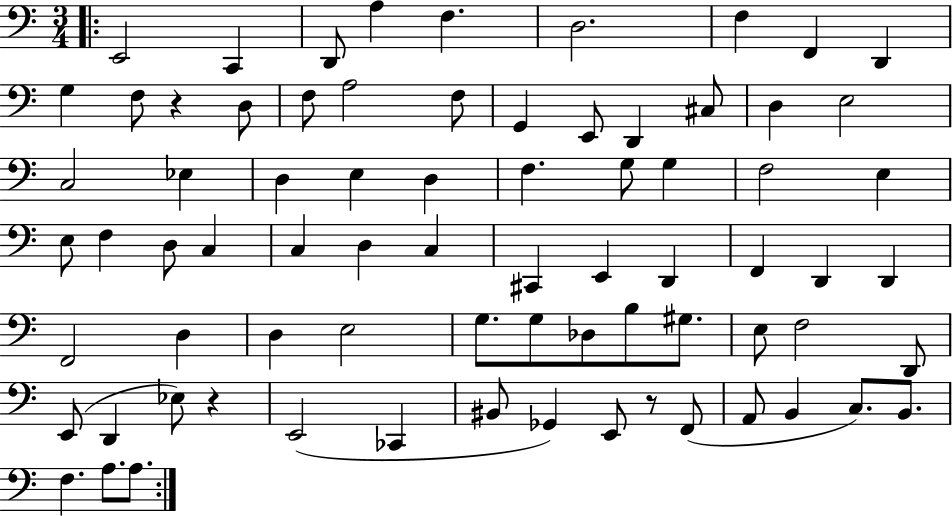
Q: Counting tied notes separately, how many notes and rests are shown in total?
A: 75